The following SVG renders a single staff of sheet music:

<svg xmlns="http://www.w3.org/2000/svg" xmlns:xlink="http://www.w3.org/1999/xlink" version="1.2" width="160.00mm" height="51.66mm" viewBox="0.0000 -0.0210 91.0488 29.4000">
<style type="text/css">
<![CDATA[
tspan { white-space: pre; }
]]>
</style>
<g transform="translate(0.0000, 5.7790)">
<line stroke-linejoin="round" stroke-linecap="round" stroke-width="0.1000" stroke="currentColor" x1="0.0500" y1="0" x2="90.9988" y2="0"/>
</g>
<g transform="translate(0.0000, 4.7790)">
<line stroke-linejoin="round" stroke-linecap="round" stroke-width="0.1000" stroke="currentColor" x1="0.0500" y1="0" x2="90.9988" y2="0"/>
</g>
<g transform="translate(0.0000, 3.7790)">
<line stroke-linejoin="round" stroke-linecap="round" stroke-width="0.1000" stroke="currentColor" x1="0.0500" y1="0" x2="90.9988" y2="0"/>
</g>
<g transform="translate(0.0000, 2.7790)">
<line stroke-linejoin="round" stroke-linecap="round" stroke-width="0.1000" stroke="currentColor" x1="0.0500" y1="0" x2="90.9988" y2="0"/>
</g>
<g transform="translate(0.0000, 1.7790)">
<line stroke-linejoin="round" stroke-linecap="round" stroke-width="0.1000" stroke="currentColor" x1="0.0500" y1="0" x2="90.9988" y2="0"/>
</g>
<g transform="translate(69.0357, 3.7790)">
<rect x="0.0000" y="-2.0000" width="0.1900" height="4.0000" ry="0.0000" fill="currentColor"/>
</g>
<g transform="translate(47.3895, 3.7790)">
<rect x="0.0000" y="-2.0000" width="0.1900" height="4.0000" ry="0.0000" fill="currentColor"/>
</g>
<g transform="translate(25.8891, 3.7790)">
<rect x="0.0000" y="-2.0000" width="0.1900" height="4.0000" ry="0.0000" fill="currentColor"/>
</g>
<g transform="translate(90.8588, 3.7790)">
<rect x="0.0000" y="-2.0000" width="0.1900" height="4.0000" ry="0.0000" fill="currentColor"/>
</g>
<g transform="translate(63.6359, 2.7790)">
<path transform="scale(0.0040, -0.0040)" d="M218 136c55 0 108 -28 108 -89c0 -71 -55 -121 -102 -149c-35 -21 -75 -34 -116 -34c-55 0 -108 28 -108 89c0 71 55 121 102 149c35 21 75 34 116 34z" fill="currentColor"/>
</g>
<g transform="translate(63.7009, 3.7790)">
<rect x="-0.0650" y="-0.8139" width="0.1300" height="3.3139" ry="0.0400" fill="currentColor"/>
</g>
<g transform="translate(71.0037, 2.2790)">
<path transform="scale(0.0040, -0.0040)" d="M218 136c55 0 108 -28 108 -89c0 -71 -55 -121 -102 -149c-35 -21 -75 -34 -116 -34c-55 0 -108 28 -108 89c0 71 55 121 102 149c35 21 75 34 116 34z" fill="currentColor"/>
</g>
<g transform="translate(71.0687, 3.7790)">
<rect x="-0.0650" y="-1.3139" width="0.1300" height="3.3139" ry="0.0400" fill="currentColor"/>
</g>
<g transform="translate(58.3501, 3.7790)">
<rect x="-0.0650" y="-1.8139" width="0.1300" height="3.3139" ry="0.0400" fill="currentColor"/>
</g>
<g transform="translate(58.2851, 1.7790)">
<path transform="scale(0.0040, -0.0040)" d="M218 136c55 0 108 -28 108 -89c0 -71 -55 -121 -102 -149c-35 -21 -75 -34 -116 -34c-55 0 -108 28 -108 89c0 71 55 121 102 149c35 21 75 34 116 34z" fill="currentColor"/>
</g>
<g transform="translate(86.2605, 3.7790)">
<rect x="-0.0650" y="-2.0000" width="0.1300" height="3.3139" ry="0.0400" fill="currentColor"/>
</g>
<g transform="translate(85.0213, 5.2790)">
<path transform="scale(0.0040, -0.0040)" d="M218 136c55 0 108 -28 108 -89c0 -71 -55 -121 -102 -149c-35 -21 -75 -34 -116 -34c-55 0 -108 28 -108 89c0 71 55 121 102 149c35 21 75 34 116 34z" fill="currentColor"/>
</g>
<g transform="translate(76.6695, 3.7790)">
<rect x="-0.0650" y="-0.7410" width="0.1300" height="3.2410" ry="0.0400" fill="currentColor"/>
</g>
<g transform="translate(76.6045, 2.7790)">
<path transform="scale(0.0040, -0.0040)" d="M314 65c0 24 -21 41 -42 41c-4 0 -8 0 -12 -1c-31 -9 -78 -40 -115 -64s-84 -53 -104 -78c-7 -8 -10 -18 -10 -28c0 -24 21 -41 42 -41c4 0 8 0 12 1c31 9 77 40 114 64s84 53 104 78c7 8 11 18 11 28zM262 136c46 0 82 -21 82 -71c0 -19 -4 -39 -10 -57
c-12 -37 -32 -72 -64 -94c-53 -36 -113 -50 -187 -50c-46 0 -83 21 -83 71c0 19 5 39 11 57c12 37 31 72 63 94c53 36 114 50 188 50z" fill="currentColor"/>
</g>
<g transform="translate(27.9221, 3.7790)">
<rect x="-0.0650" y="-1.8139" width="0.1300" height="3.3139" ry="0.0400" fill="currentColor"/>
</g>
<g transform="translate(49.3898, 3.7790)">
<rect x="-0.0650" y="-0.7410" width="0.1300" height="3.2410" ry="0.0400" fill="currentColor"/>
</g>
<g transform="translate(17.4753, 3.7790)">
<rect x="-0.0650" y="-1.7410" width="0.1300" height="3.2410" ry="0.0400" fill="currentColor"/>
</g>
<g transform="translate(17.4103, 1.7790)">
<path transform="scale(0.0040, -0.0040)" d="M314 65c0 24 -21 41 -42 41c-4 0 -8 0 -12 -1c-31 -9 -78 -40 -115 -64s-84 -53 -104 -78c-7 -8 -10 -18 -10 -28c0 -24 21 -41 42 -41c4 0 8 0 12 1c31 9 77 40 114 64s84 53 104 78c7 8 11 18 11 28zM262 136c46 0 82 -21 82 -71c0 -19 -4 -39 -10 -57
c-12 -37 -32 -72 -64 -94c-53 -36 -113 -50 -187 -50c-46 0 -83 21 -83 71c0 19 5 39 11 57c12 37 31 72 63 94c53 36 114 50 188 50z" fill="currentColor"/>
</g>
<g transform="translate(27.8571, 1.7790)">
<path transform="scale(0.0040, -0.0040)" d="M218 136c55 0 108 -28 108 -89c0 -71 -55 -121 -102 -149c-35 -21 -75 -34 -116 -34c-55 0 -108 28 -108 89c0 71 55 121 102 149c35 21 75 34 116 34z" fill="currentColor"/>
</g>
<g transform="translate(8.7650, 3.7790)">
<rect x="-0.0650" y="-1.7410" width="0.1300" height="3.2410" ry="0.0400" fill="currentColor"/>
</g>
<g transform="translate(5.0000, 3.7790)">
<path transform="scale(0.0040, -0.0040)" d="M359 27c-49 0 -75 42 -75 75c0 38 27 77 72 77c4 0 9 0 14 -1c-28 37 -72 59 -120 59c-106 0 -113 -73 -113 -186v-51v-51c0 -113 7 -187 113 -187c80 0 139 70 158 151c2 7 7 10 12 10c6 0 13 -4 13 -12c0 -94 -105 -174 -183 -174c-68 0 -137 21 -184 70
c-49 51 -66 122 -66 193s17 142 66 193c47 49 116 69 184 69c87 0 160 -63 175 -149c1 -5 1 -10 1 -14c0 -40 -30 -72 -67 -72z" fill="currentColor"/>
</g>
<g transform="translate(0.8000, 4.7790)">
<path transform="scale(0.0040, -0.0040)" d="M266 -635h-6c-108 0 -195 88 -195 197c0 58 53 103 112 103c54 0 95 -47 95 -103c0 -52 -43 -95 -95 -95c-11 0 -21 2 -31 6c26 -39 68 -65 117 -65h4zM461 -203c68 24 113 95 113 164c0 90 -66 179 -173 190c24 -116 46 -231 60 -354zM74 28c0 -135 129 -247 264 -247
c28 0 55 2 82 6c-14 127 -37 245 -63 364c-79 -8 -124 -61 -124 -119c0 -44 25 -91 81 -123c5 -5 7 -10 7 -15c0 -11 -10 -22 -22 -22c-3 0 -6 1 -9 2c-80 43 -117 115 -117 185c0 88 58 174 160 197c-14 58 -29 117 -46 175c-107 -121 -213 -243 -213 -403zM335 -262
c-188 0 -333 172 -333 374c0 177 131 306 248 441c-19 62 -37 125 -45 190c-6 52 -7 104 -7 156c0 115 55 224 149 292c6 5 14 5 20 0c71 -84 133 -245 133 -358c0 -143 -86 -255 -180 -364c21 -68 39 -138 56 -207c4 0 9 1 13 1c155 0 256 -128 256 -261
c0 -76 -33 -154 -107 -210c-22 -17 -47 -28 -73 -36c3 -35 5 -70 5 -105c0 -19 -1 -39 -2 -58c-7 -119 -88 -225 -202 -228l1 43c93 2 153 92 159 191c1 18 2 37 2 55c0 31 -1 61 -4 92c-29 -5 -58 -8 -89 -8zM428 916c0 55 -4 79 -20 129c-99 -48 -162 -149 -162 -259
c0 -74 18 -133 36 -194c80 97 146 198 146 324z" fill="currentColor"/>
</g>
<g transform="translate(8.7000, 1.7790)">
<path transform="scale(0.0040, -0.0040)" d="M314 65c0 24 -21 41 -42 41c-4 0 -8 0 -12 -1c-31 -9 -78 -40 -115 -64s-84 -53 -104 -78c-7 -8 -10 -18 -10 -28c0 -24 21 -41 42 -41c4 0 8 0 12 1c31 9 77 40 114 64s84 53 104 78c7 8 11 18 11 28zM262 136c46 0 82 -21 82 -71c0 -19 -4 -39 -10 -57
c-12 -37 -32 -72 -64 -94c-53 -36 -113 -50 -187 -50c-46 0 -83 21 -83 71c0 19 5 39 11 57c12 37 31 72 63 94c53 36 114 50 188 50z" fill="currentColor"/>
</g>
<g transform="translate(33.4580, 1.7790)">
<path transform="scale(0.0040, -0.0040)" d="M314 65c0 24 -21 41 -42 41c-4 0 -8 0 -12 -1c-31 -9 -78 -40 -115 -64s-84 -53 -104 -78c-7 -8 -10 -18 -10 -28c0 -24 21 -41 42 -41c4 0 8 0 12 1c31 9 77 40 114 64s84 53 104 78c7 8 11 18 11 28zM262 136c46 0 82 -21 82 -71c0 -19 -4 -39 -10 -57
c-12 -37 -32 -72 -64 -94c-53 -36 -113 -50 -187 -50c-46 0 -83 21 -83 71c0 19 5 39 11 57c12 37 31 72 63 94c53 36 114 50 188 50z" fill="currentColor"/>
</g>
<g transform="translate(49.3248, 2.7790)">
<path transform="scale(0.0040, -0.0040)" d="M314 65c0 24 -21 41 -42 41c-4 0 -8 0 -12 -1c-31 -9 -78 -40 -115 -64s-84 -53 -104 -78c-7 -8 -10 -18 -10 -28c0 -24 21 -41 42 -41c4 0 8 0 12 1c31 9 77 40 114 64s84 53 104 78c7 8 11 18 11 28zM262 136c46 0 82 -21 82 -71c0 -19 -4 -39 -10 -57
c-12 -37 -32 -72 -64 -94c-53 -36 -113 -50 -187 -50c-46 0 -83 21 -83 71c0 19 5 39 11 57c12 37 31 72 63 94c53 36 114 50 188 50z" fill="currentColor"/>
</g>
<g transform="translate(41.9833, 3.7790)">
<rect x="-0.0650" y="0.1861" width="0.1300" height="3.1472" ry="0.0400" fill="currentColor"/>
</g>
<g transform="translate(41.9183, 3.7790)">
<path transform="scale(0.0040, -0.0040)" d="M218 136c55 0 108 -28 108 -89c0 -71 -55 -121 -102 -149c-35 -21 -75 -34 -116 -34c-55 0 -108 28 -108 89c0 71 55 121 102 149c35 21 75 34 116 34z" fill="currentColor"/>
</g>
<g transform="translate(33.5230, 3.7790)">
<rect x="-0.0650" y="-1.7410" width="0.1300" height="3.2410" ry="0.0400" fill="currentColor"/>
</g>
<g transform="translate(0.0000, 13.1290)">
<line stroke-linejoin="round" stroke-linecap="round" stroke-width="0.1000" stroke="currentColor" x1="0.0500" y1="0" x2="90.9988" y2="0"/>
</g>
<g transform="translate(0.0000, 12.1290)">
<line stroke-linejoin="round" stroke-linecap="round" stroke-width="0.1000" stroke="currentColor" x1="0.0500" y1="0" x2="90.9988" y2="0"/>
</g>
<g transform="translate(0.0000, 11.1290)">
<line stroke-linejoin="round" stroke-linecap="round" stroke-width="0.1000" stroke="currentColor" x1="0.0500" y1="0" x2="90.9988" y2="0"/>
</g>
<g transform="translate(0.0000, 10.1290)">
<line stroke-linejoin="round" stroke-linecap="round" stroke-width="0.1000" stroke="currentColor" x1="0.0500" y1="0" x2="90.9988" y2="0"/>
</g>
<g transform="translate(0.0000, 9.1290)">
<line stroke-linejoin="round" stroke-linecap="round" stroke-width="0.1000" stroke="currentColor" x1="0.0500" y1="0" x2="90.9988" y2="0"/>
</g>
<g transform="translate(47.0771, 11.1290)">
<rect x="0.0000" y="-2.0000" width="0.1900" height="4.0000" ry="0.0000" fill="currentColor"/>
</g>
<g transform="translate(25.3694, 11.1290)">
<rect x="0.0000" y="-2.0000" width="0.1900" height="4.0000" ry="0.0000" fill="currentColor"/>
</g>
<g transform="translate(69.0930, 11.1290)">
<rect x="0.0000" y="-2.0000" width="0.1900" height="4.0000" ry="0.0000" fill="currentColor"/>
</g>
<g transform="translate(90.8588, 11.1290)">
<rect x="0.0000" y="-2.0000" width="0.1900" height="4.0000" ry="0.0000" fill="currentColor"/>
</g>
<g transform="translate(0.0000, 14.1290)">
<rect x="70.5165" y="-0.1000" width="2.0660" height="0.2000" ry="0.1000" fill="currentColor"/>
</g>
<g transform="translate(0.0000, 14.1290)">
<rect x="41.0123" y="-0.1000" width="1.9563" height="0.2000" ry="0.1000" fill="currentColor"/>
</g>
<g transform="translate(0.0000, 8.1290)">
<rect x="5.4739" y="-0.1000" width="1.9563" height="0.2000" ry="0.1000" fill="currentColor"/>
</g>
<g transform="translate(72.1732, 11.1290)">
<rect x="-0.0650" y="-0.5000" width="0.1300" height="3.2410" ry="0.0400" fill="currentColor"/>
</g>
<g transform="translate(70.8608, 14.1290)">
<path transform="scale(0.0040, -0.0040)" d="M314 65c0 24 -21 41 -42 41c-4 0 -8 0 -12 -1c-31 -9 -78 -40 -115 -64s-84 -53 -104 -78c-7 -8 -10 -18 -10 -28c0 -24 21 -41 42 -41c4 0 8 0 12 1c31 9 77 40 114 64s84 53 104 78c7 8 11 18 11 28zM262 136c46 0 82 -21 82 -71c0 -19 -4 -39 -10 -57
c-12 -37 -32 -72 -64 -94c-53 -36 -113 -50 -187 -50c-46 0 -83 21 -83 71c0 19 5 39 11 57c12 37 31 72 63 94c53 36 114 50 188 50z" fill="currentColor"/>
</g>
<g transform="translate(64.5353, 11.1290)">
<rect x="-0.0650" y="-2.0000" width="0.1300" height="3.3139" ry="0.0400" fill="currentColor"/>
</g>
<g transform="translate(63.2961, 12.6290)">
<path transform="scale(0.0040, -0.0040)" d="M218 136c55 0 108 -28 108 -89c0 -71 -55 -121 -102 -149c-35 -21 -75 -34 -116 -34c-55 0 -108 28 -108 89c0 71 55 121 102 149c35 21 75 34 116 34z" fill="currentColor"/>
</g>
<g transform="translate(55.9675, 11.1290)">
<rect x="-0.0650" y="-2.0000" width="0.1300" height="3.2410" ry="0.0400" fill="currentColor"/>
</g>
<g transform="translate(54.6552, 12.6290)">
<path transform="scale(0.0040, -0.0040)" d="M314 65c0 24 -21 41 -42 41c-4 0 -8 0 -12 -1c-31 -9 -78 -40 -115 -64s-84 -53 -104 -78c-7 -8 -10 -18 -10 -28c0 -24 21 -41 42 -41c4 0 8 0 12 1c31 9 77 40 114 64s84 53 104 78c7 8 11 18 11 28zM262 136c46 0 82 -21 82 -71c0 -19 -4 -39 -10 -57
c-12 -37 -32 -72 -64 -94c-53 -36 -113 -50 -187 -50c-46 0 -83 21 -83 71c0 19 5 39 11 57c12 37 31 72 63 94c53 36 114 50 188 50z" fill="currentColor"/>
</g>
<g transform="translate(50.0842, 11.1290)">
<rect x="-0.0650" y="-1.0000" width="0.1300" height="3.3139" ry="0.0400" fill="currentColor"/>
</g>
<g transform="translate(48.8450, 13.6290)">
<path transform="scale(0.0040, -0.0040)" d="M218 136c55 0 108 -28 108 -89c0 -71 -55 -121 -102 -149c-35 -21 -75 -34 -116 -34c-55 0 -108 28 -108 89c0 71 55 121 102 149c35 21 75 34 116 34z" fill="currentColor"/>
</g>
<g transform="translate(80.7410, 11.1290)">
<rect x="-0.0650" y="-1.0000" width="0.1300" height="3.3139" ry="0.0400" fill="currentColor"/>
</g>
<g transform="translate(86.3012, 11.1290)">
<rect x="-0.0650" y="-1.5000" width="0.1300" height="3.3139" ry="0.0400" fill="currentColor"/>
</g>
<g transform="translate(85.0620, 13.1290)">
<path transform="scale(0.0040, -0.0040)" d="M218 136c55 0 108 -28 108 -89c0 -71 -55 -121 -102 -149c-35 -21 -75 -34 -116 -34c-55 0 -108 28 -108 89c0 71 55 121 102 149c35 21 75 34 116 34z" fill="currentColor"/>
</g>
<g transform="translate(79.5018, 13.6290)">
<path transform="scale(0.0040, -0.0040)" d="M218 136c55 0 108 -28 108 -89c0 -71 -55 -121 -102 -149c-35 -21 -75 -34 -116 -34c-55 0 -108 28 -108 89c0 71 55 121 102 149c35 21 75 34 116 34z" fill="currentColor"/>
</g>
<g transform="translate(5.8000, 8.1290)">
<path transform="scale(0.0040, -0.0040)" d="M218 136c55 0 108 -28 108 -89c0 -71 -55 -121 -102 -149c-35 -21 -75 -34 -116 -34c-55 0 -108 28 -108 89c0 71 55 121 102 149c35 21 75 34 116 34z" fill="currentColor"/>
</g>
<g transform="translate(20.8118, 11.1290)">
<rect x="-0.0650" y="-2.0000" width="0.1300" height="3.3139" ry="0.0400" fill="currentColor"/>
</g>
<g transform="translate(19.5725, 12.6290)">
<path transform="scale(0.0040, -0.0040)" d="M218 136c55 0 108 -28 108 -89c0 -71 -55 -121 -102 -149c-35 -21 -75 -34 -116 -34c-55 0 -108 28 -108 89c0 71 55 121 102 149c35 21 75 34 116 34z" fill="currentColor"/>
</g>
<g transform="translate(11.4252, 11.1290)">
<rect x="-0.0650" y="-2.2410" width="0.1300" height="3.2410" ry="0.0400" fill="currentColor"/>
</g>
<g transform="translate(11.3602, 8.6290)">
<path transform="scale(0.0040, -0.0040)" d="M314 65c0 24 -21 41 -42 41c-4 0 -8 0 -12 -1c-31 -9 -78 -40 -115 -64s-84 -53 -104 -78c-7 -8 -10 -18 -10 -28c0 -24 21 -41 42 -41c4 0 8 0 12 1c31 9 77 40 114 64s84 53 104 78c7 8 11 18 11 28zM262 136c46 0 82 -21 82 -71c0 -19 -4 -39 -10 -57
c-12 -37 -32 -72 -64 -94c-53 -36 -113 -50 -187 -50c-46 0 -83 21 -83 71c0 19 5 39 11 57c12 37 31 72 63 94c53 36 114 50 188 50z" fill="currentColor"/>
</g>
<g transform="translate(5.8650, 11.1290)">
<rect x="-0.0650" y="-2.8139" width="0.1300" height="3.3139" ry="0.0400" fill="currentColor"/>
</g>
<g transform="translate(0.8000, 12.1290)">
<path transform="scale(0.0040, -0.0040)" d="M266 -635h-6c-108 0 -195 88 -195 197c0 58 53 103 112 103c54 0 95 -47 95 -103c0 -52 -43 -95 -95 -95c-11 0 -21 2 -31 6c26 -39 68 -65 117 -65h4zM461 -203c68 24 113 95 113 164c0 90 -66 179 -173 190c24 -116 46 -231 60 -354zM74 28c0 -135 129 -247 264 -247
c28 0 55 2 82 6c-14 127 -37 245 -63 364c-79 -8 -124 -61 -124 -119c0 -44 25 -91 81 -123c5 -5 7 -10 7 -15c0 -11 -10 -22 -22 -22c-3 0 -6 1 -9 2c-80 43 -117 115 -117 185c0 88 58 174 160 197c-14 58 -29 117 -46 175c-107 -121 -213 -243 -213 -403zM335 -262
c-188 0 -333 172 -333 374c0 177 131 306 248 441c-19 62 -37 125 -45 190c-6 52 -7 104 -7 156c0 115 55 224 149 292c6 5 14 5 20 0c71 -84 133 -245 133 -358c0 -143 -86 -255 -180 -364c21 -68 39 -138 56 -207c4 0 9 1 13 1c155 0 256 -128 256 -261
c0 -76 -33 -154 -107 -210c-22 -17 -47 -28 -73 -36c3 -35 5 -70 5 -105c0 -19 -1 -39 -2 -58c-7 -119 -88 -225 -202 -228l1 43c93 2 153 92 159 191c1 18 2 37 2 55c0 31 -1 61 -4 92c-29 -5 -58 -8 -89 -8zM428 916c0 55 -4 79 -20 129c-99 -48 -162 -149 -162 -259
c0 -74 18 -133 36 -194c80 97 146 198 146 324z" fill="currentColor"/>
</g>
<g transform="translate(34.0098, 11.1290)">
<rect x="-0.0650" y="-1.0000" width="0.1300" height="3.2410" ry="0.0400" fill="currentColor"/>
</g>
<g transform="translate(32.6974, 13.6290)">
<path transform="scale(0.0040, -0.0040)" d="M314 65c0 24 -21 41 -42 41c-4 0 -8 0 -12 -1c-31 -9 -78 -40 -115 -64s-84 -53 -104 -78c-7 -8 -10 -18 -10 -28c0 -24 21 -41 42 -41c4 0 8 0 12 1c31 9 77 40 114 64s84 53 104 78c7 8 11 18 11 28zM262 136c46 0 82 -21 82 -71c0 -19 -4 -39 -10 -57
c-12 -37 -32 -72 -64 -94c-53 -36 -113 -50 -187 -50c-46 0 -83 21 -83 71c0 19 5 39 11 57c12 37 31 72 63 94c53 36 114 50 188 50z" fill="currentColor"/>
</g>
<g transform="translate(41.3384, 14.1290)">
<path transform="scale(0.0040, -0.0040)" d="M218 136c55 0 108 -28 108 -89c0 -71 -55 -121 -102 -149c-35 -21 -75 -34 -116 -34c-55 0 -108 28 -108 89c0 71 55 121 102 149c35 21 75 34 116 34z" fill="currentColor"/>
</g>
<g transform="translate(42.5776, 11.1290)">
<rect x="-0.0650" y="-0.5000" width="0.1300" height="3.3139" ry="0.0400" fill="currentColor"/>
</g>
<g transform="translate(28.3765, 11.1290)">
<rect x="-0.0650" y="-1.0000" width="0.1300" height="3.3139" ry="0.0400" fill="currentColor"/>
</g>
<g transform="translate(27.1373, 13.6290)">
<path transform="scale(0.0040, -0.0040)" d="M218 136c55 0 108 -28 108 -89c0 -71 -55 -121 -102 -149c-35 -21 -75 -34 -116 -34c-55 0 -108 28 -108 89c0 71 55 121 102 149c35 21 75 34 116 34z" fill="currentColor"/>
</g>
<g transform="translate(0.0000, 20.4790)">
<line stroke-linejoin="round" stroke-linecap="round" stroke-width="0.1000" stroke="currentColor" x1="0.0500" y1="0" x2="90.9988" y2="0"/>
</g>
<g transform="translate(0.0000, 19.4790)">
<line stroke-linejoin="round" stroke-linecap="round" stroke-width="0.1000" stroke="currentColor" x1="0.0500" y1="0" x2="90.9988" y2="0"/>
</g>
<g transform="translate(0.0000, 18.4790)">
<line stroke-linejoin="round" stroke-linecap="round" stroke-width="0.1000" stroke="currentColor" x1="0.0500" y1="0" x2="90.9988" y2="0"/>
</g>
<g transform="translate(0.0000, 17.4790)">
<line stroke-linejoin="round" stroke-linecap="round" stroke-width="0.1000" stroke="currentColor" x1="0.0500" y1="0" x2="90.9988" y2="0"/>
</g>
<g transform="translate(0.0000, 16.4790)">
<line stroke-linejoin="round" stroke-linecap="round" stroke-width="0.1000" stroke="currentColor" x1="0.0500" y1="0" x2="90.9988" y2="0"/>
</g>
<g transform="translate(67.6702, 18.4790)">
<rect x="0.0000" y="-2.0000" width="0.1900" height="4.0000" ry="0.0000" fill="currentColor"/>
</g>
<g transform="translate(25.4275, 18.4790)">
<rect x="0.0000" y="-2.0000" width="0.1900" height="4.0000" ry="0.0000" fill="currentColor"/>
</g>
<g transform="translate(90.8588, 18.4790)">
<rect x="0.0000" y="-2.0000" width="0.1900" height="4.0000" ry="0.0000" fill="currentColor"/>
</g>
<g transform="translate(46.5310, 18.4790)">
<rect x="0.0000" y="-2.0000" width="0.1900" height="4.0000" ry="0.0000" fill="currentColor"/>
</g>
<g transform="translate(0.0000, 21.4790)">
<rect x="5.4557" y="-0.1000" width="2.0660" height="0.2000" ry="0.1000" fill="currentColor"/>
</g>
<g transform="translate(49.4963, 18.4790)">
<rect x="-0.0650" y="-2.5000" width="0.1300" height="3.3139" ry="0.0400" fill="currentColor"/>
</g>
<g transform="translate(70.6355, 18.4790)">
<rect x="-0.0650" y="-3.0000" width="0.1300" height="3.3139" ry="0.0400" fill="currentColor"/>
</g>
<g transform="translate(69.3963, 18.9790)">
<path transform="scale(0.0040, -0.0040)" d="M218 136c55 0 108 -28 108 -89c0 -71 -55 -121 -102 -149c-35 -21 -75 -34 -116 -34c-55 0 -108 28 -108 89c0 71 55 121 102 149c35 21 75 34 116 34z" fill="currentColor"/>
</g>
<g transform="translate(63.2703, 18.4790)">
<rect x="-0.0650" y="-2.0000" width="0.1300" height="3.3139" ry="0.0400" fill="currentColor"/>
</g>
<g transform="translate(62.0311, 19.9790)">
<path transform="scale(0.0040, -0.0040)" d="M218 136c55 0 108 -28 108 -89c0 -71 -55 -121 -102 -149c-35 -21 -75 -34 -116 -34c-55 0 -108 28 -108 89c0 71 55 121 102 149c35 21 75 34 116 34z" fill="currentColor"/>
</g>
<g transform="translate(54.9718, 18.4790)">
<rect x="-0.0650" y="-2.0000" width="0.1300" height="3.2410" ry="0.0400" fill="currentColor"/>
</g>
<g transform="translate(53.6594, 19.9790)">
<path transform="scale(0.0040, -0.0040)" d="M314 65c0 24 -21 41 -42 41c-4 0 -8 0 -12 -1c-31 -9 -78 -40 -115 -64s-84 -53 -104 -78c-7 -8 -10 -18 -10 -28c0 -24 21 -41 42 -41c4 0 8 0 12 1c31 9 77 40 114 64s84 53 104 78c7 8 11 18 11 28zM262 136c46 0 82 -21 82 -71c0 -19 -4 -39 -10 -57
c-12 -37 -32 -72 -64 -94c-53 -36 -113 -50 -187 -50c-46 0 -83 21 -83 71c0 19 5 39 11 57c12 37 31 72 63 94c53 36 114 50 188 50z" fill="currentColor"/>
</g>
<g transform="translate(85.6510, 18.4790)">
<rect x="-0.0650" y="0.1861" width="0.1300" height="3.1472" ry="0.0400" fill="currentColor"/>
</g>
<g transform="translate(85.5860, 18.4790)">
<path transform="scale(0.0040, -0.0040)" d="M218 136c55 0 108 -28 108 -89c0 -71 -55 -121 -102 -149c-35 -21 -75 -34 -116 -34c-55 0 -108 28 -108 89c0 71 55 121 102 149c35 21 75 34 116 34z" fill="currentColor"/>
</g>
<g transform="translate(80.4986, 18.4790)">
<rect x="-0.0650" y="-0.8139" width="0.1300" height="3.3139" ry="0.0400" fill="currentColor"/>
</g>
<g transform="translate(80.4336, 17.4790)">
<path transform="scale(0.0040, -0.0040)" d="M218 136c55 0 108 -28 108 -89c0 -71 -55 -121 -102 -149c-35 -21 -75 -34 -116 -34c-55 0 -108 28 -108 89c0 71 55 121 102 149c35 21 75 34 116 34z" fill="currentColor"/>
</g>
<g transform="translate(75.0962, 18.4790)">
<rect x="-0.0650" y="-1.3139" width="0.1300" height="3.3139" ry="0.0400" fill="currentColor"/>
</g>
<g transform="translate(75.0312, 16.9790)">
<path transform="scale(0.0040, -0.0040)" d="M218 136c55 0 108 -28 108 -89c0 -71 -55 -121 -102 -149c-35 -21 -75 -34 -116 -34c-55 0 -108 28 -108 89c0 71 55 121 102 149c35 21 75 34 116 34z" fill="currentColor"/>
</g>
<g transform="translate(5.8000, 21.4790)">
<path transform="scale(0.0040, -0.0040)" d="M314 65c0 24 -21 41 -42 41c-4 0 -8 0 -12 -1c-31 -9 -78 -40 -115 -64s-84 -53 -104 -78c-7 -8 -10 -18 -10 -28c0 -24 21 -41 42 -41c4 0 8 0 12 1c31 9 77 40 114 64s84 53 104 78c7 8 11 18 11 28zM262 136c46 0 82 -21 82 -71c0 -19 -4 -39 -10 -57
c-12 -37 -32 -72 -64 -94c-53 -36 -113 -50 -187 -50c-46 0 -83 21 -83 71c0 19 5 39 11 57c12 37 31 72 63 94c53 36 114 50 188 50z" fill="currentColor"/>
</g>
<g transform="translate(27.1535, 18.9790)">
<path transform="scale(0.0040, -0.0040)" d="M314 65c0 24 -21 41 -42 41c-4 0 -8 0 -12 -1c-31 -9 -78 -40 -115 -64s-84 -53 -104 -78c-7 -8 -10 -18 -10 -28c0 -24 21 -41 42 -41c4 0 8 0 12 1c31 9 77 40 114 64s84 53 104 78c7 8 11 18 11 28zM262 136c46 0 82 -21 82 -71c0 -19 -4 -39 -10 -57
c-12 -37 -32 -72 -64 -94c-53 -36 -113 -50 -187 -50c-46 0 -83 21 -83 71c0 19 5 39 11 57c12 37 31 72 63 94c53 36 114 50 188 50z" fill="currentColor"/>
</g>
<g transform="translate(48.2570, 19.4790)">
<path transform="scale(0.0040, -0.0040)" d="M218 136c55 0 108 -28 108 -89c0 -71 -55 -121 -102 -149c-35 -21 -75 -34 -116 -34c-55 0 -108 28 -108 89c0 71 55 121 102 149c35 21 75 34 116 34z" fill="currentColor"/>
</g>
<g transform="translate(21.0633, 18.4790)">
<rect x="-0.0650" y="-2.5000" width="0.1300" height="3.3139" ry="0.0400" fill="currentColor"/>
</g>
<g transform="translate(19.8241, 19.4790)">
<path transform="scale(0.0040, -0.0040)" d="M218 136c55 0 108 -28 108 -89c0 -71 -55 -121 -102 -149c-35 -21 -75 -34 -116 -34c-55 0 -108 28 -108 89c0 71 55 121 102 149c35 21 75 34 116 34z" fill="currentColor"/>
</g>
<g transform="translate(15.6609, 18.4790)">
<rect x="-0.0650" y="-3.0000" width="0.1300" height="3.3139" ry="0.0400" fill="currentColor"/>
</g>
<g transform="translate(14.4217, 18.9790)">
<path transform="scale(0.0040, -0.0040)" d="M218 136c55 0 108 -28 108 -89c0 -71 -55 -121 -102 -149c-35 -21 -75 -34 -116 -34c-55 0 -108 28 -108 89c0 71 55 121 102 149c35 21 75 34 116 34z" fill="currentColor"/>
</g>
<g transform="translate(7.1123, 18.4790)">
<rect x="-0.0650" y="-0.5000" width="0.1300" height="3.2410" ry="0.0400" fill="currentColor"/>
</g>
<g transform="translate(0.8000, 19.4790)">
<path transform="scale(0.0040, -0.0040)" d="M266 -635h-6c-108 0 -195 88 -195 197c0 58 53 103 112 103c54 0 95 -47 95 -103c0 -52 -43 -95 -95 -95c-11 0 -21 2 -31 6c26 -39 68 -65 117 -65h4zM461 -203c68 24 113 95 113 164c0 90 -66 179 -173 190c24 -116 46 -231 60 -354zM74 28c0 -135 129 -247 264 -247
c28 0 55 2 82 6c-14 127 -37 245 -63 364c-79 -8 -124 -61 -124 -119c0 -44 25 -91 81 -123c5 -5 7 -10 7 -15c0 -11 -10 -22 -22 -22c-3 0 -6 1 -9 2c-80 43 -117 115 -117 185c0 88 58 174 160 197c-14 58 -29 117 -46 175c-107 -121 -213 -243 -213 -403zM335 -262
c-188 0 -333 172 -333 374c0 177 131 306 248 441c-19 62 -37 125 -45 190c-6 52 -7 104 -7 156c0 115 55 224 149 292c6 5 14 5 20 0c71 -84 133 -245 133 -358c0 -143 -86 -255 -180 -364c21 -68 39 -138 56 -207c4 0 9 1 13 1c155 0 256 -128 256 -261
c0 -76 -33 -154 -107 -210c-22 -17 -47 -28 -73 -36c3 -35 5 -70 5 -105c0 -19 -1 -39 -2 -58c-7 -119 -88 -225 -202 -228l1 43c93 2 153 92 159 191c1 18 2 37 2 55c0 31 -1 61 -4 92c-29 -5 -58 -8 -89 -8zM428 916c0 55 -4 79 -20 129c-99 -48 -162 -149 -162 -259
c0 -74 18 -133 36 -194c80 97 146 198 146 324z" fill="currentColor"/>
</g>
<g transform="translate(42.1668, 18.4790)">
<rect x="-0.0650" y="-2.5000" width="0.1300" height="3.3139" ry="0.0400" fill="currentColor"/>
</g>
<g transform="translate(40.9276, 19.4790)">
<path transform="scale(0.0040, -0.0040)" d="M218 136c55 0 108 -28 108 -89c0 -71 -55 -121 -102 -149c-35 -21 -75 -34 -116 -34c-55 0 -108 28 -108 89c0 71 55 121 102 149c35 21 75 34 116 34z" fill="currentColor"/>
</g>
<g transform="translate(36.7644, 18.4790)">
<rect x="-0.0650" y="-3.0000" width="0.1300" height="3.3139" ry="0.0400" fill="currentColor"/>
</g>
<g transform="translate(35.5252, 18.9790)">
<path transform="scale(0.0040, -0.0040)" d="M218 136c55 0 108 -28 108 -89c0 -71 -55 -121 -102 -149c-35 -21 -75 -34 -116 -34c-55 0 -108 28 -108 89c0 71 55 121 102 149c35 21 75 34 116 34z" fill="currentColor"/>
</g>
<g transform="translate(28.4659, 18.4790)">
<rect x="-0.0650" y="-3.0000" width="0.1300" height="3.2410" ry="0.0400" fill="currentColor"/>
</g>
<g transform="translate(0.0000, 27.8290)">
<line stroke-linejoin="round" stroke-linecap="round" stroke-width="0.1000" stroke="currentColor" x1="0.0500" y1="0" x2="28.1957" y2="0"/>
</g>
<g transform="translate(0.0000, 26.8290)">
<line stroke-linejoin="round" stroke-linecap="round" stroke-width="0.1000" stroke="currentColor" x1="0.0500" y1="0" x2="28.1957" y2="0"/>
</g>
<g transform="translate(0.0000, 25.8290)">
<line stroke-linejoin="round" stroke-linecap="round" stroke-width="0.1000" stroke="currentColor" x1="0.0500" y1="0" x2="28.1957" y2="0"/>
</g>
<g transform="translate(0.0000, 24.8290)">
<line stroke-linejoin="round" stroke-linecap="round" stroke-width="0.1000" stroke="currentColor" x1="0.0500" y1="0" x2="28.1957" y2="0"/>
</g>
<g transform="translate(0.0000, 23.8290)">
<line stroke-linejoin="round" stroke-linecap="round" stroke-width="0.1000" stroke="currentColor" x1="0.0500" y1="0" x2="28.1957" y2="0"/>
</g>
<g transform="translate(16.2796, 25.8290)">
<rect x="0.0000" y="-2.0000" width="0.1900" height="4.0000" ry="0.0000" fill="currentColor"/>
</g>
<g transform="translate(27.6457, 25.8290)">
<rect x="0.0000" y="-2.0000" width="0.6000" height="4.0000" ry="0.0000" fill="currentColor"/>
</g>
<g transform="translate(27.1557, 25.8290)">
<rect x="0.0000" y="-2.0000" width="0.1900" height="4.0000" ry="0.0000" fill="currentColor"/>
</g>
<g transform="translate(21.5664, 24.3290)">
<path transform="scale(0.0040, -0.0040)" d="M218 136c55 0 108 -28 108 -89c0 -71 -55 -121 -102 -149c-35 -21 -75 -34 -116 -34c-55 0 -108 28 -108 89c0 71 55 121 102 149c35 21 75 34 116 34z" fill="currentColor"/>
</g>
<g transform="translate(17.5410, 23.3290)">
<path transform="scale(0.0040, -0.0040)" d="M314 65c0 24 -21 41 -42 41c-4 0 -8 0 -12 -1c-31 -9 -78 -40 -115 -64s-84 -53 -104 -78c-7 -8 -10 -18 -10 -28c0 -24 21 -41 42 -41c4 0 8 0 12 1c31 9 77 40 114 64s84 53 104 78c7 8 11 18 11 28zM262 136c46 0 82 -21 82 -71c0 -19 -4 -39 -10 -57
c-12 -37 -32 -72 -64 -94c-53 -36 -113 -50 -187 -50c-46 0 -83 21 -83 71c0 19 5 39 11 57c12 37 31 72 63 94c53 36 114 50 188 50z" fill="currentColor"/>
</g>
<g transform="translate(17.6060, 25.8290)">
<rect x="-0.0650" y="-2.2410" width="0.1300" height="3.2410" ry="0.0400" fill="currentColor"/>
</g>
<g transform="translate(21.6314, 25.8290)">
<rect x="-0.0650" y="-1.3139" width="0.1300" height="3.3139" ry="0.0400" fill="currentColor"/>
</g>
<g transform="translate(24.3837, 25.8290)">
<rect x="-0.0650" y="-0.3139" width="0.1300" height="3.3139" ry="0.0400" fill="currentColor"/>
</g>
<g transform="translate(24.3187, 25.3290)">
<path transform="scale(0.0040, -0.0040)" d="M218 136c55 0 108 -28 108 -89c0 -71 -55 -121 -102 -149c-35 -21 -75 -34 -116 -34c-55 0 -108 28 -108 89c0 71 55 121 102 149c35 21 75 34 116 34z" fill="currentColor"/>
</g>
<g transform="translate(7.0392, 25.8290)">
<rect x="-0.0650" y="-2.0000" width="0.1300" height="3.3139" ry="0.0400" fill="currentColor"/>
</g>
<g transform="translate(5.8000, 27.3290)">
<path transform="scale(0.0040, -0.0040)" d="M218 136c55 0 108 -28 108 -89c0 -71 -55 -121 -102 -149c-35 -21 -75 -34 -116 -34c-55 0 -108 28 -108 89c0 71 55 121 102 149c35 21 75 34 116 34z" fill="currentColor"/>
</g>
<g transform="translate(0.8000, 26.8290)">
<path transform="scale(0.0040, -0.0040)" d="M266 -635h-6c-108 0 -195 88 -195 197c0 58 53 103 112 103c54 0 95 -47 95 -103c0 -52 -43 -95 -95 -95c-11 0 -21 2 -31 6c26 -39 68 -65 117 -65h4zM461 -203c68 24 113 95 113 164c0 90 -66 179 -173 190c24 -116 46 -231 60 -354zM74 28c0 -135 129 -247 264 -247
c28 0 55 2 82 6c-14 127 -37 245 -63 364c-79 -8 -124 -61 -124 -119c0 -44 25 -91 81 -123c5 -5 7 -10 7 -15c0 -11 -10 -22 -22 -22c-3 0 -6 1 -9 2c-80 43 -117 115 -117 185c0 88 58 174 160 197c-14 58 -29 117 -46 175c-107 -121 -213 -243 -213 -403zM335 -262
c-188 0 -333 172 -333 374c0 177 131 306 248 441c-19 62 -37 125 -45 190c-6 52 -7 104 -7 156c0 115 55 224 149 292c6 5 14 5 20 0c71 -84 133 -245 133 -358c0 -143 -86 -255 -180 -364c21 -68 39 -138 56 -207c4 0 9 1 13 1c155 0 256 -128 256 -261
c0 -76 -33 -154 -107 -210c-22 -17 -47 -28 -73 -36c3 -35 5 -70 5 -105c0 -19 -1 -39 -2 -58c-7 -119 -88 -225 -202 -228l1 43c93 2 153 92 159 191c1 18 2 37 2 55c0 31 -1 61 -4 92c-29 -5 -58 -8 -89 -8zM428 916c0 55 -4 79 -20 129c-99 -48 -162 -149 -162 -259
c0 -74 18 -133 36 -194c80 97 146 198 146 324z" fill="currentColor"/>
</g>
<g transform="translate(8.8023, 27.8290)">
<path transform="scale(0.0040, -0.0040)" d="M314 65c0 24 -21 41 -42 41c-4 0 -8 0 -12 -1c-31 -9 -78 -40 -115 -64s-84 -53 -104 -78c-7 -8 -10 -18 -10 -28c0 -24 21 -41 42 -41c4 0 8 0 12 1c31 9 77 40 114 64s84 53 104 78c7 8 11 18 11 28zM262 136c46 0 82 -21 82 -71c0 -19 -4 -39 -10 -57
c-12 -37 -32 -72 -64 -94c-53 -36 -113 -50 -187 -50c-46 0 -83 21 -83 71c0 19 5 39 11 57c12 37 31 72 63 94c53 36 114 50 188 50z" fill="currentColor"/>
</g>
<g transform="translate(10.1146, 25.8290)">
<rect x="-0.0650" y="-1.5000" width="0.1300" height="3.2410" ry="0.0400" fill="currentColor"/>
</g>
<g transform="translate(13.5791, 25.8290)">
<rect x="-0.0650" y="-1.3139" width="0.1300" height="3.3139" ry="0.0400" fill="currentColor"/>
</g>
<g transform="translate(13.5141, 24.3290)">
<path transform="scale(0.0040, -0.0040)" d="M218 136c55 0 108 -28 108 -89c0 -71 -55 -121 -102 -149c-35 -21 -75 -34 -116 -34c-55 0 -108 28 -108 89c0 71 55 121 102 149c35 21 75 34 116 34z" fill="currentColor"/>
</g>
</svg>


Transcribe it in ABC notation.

X:1
T:
M:C
L:1/8
K:C
f4 f4 | f2 f4 B2 | d4 f2 d2 | e2 d4 F2 |
a2 g4 F2 | D2 D4 C2 | D2 F4 F2 | C4 D2 E2 |
C4 A2 G2 | A4 A2 G2 | G2 F4 F2 | A2 e2 d2 B2 |
F2 E4 e2 | g4 e2 c2 |]